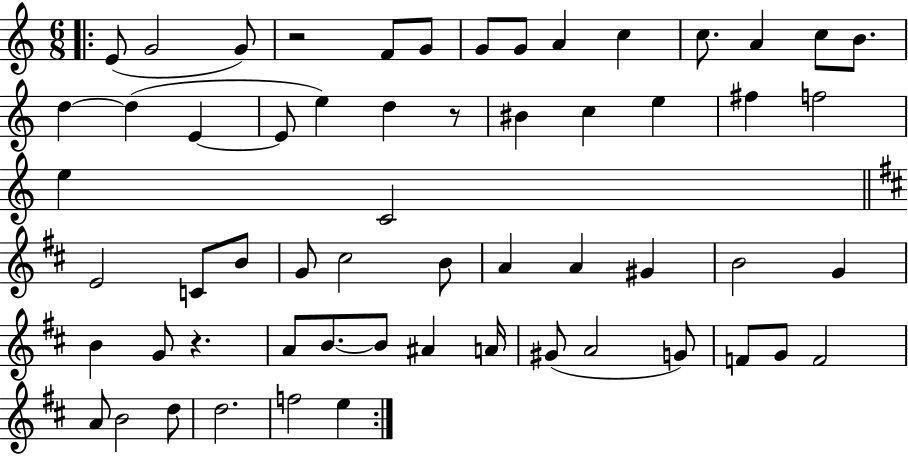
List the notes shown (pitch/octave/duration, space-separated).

E4/e G4/h G4/e R/h F4/e G4/e G4/e G4/e A4/q C5/q C5/e. A4/q C5/e B4/e. D5/q D5/q E4/q E4/e E5/q D5/q R/e B#4/q C5/q E5/q F#5/q F5/h E5/q C4/h E4/h C4/e B4/e G4/e C#5/h B4/e A4/q A4/q G#4/q B4/h G4/q B4/q G4/e R/q. A4/e B4/e. B4/e A#4/q A4/s G#4/e A4/h G4/e F4/e G4/e F4/h A4/e B4/h D5/e D5/h. F5/h E5/q